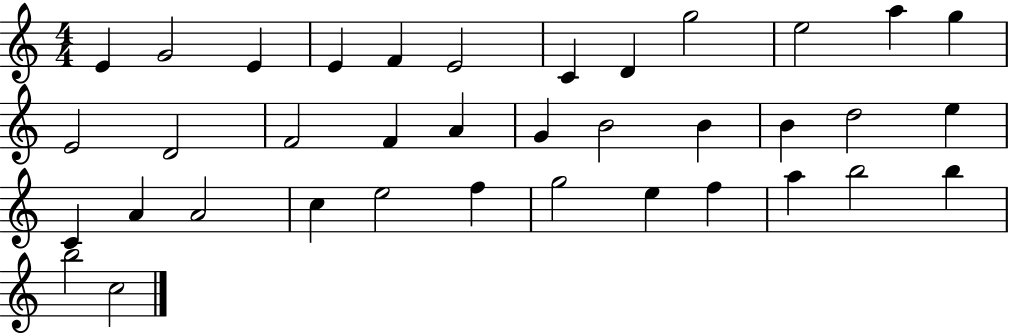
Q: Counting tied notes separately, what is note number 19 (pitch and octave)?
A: B4